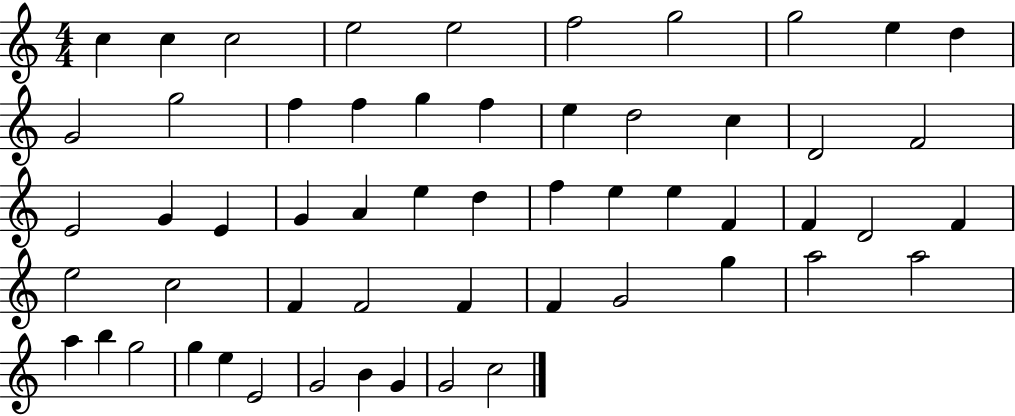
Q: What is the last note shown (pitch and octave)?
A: C5